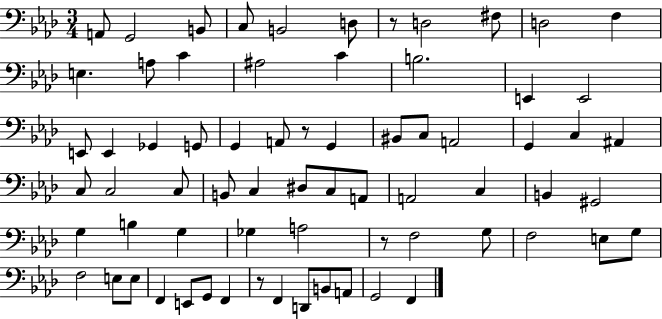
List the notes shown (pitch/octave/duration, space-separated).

A2/e G2/h B2/e C3/e B2/h D3/e R/e D3/h F#3/e D3/h F3/q E3/q. A3/e C4/q A#3/h C4/q B3/h. E2/q E2/h E2/e E2/q Gb2/q G2/e G2/q A2/e R/e G2/q B#2/e C3/e A2/h G2/q C3/q A#2/q C3/e C3/h C3/e B2/e C3/q D#3/e C3/e A2/e A2/h C3/q B2/q G#2/h G3/q B3/q G3/q Gb3/q A3/h R/e F3/h G3/e F3/h E3/e G3/e F3/h E3/e E3/e F2/q E2/e G2/e F2/q R/e F2/q D2/e B2/e A2/e G2/h F2/q